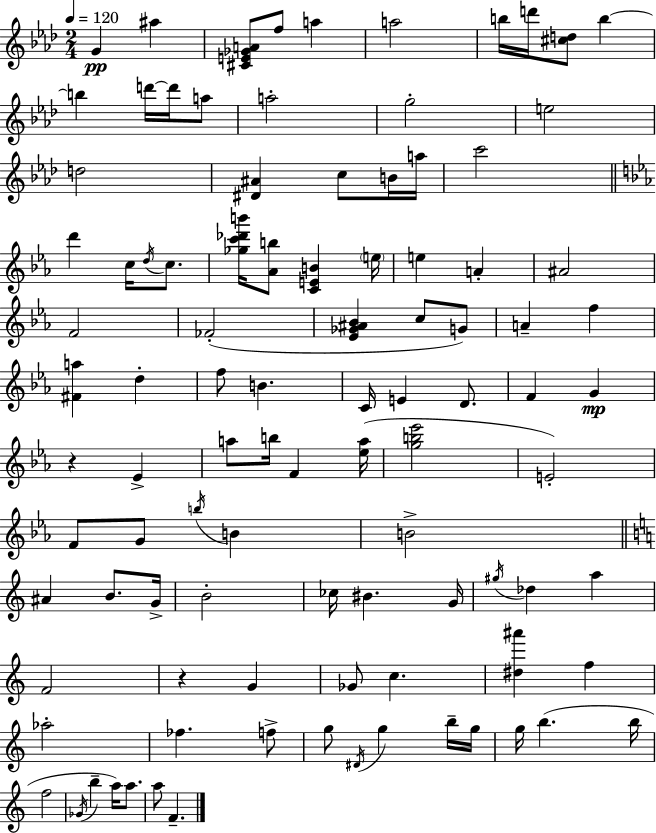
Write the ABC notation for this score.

X:1
T:
M:2/4
L:1/8
Q:1/4=120
K:Ab
!pp!G2 ^a2 | [^C=E_G=A] f =a2 | =a4 | =b/2 =d'/2 [^c=d] =b2- |
=b2 =d'/2- =d'/2 =a | .=a4 | .g4 | =e4 |
=d4 | [^D^A]2 c =B/2 =a/2 | c'4 ||
K:Eb
d'2 c/2 {/d/2} c3/2 | [_gc'_d'=b']/2 [A=b] [C=E=B]2 =e/2 | =e2 .=A2 | ^A4 |
F4 | (._F4 | [E_G^AB]2 c =G) | !tenuto!=A2 f2 |
[^F=a]2 .d2 | f =B3 | C/2 =E2 D3/2 | F2 !mp!G2 |
z2 !accent!E2 | =a =b/2 F2 ([e=a]/2 | [g=be']4 | .=E4) |
F G {/=b/2} =B2 | !accent!=B4 ||
K:C
^A2 B3/2 !accent!G/2 | .B4 | _c/2 ^B3 G/2 | {/^g/2} _d2 a2 |
F4 | z2 G2 | _G c3 | [^d^a']2 f2 |
._a4 | _f3 !accent!=f | g {/^D/2} g2 !tenuto!b/2 g/2 | g/2 (b3 b/2 |
f4 | {/_G/2} !tenuto!b2 a/2) a3/2 | a !tenuto!F3 |]